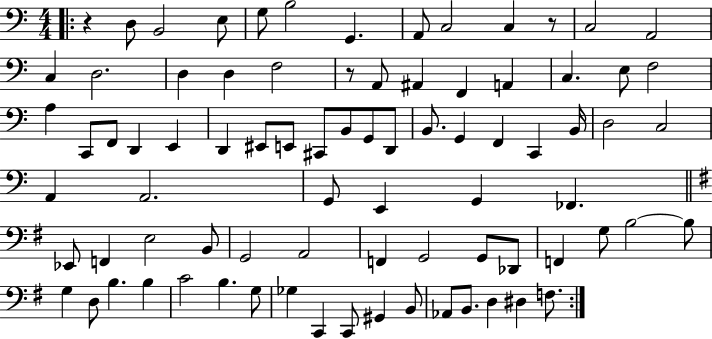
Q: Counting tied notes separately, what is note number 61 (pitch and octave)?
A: B3